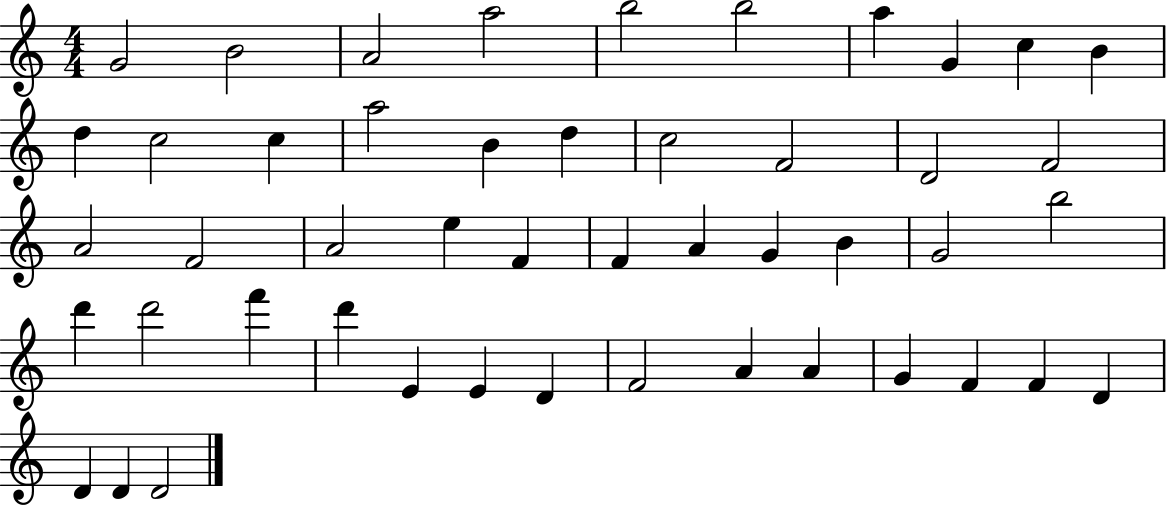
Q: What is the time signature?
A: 4/4